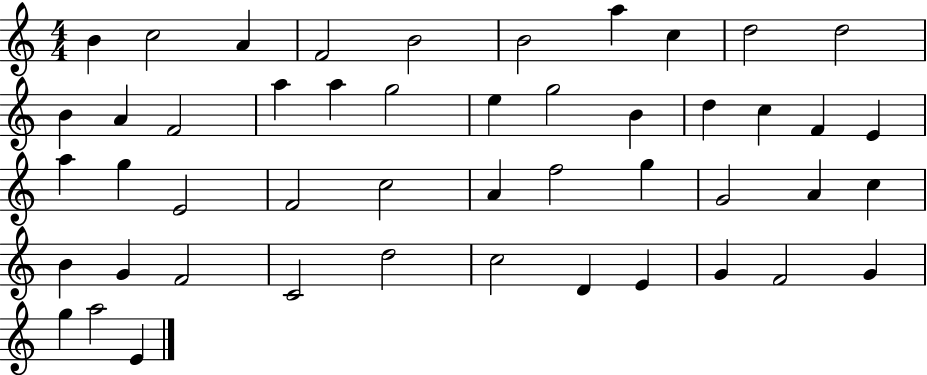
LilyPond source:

{
  \clef treble
  \numericTimeSignature
  \time 4/4
  \key c \major
  b'4 c''2 a'4 | f'2 b'2 | b'2 a''4 c''4 | d''2 d''2 | \break b'4 a'4 f'2 | a''4 a''4 g''2 | e''4 g''2 b'4 | d''4 c''4 f'4 e'4 | \break a''4 g''4 e'2 | f'2 c''2 | a'4 f''2 g''4 | g'2 a'4 c''4 | \break b'4 g'4 f'2 | c'2 d''2 | c''2 d'4 e'4 | g'4 f'2 g'4 | \break g''4 a''2 e'4 | \bar "|."
}